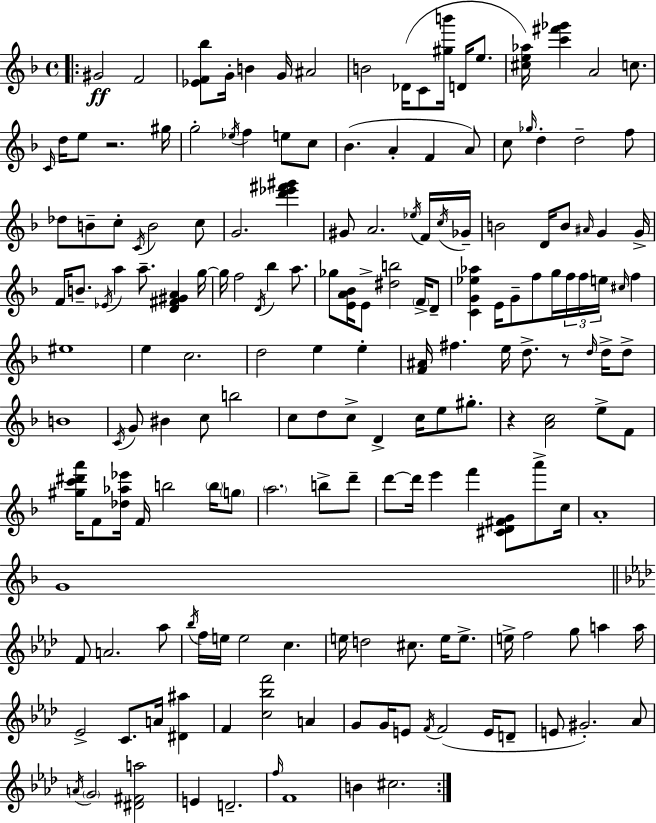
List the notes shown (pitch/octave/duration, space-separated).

G#4/h F4/h [Eb4,F4,Bb5]/e G4/s B4/q G4/s A#4/h B4/h Db4/s C4/e [G#5,B6]/s D4/s E5/e. [C#5,E5,Ab5]/s [C6,F#6,Gb6]/q A4/h C5/e. {C4/s} D5/s E5/e R/h. G#5/s G5/h {Eb5/s} F5/q E5/e C5/e Bb4/q. A4/q F4/q A4/e C5/e {Gb5/s} D5/q D5/h F5/e Db5/e B4/e C5/e {C4/s} B4/h C5/e G4/h. [D6,Eb6,F#6,G#6]/q G#4/e A4/h. {Eb5/s} F4/s {C5/s} Gb4/s B4/h D4/s B4/e {A#4/s} G4/q G4/s F4/s B4/e. {Eb4/s} A5/q A5/e. [D4,F#4,G#4,A4]/q G5/s G5/s F5/h {D4/s} Bb5/q A5/e. Gb5/e [E4,A4,Bb4]/s E4/e [D#5,B5]/h F4/s D4/e [C4,G4,Eb5,Ab5]/q E4/s G4/e F5/e G5/s 3(F5/s F5/s E5/s) {C#5/s} F5/q E#5/w E5/q C5/h. D5/h E5/q E5/q [F4,A#4]/s F#5/q. E5/s D5/e. R/e {D5/s} D5/s D5/e B4/w {C4/s} G4/e B#4/q C5/e B5/h C5/e D5/e C5/e D4/q C5/s E5/e G#5/e. R/q [A4,C5]/h E5/e F4/e [G#5,C6,D#6,A6]/s F4/e [Db5,Ab5,Eb6]/s F4/s B5/h B5/s G5/e A5/h. B5/e D6/e D6/e D6/s E6/q F6/q [C#4,D4,F#4,G4]/e A6/e C5/s A4/w G4/w F4/e A4/h. Ab5/e {Bb5/s} F5/s E5/s E5/h C5/q. E5/s D5/h C#5/e. E5/s E5/e. E5/s F5/h G5/e A5/q A5/s Eb4/h C4/e. A4/s [D#4,A#5]/q F4/q [C5,Bb5,F6]/h A4/q G4/e G4/s E4/e {F4/s} F4/h E4/s D4/e E4/e G#4/h. Ab4/e {A4/s} G4/h [D#4,F#4,A5]/h E4/q D4/h. {F5/s} F4/w B4/q C#5/h.